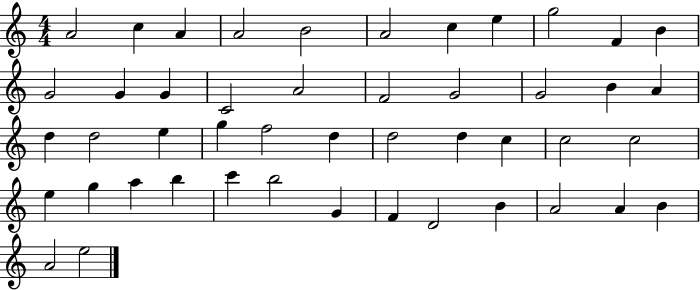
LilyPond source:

{
  \clef treble
  \numericTimeSignature
  \time 4/4
  \key c \major
  a'2 c''4 a'4 | a'2 b'2 | a'2 c''4 e''4 | g''2 f'4 b'4 | \break g'2 g'4 g'4 | c'2 a'2 | f'2 g'2 | g'2 b'4 a'4 | \break d''4 d''2 e''4 | g''4 f''2 d''4 | d''2 d''4 c''4 | c''2 c''2 | \break e''4 g''4 a''4 b''4 | c'''4 b''2 g'4 | f'4 d'2 b'4 | a'2 a'4 b'4 | \break a'2 e''2 | \bar "|."
}